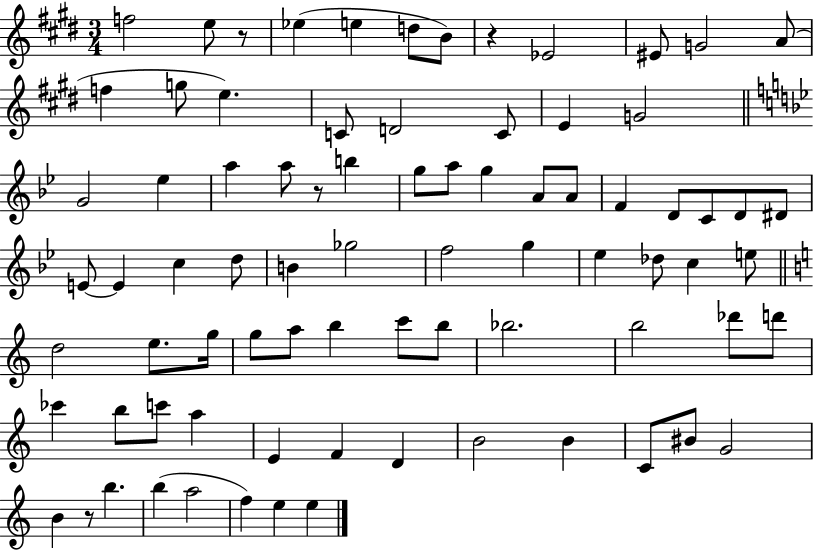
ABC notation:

X:1
T:
M:3/4
L:1/8
K:E
=f4 e z | (_e2 =e2 =d B) | z2 _E4 | ^E =G4 (A |
=f2 =g e3) | =C =D4 =C | E2 =G4 ||
K:Bb
G4 e2 | a2 a z =b2 | g a g2 A A | F2 D C D ^D |
=E- =E2 c2 d | =B2 _g4 | f4 g2 | e2 _d c2 =e ||
K:Am
d4 e3/2 g/2 | g a b2 c' b | _b6 | b4 _d' =d' |
_c'2 b =c' a2 | E2 F2 D2 | B4 B2 | C ^B G4 |
B2 z b3 | (b2 a4 | f2) e2 e2 |]